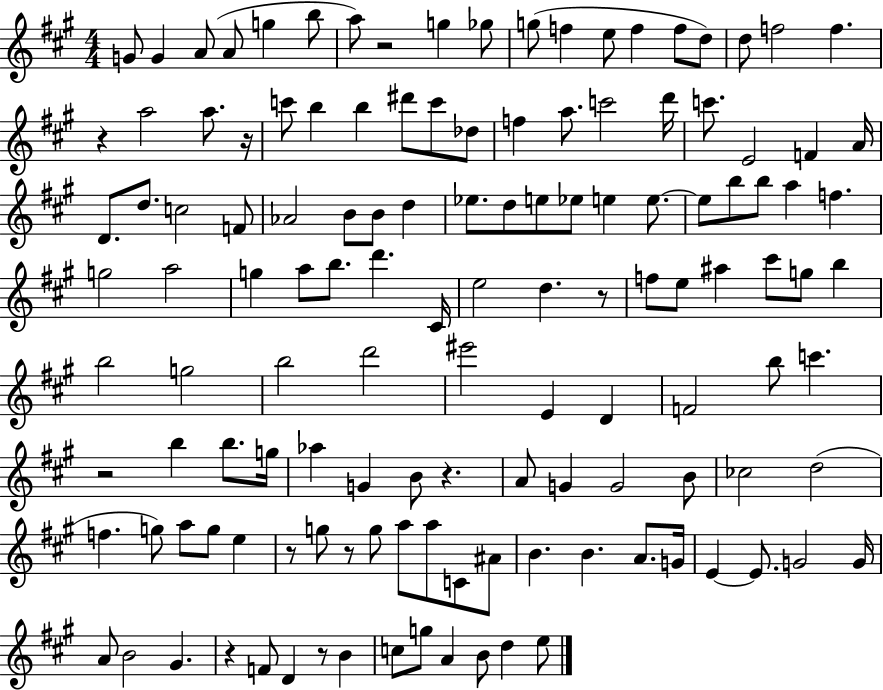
{
  \clef treble
  \numericTimeSignature
  \time 4/4
  \key a \major
  g'8 g'4 a'8( a'8 g''4 b''8 | a''8) r2 g''4 ges''8 | g''8( f''4 e''8 f''4 f''8 d''8) | d''8 f''2 f''4. | \break r4 a''2 a''8. r16 | c'''8 b''4 b''4 dis'''8 c'''8 des''8 | f''4 a''8. c'''2 d'''16 | c'''8. e'2 f'4 a'16 | \break d'8. d''8. c''2 f'8 | aes'2 b'8 b'8 d''4 | ees''8. d''8 e''8 ees''8 e''4 e''8.~ | e''8 b''8 b''8 a''4 f''4. | \break g''2 a''2 | g''4 a''8 b''8. d'''4. cis'16 | e''2 d''4. r8 | f''8 e''8 ais''4 cis'''8 g''8 b''4 | \break b''2 g''2 | b''2 d'''2 | eis'''2 e'4 d'4 | f'2 b''8 c'''4. | \break r2 b''4 b''8. g''16 | aes''4 g'4 b'8 r4. | a'8 g'4 g'2 b'8 | ces''2 d''2( | \break f''4. g''8) a''8 g''8 e''4 | r8 g''8 r8 g''8 a''8 a''8 c'8 ais'8 | b'4. b'4. a'8. g'16 | e'4~ e'8. g'2 g'16 | \break a'8 b'2 gis'4. | r4 f'8 d'4 r8 b'4 | c''8 g''8 a'4 b'8 d''4 e''8 | \bar "|."
}